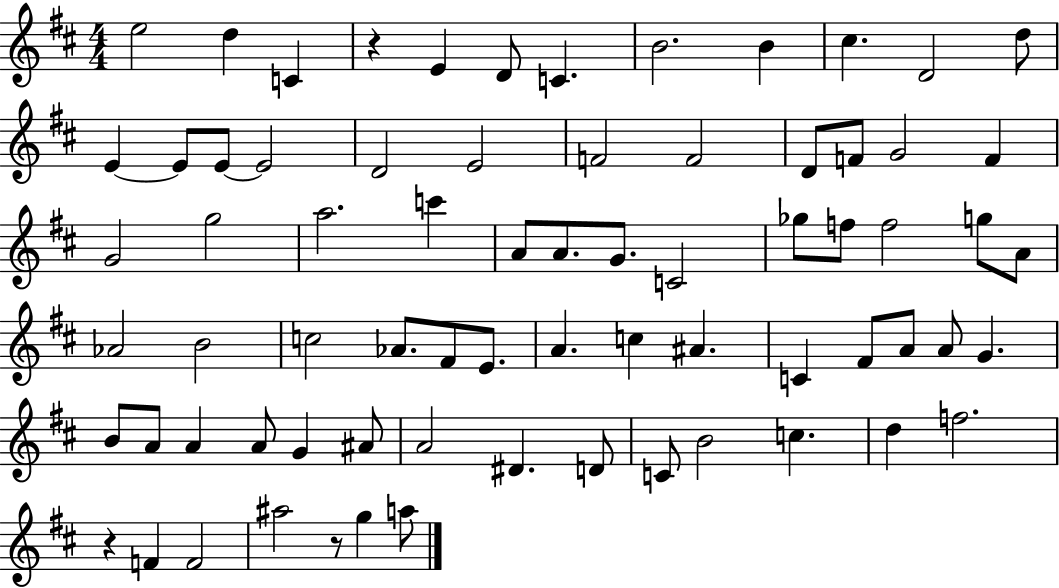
E5/h D5/q C4/q R/q E4/q D4/e C4/q. B4/h. B4/q C#5/q. D4/h D5/e E4/q E4/e E4/e E4/h D4/h E4/h F4/h F4/h D4/e F4/e G4/h F4/q G4/h G5/h A5/h. C6/q A4/e A4/e. G4/e. C4/h Gb5/e F5/e F5/h G5/e A4/e Ab4/h B4/h C5/h Ab4/e. F#4/e E4/e. A4/q. C5/q A#4/q. C4/q F#4/e A4/e A4/e G4/q. B4/e A4/e A4/q A4/e G4/q A#4/e A4/h D#4/q. D4/e C4/e B4/h C5/q. D5/q F5/h. R/q F4/q F4/h A#5/h R/e G5/q A5/e